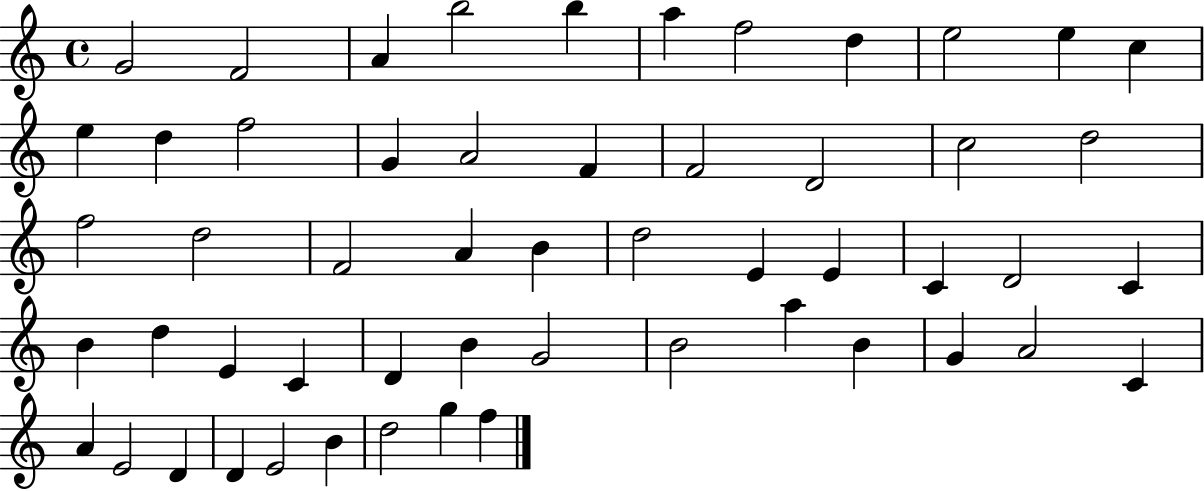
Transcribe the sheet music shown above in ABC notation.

X:1
T:
M:C
L:1/8
K:C
G4 F4 | A2 b4 b2 | a2 f4 d2 | e4 e2 c2 |
e2 d2 f4 | G2 A4 F2 | F4 D4 | c4 d4 |
f4 d4 | F4 A2 B2 | d4 E2 E2 | C2 D4 C2 |
B2 d2 E2 C2 | D2 B2 G4 | B4 a2 B2 | G2 A4 C2 |
A2 E4 D2 | D2 E4 B2 | d4 g2 f2 |]